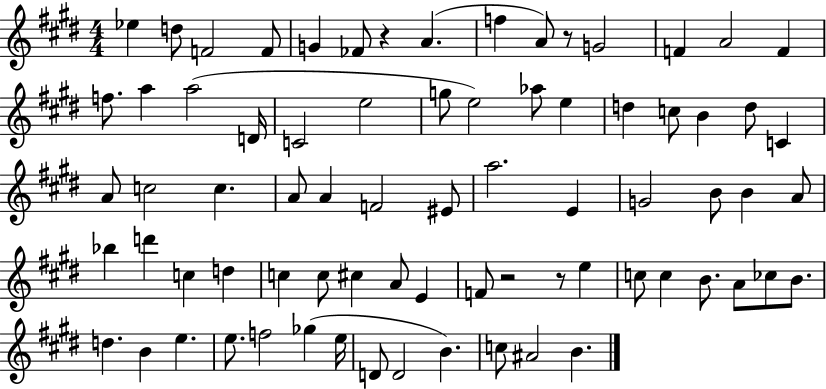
{
  \clef treble
  \numericTimeSignature
  \time 4/4
  \key e \major
  ees''4 d''8 f'2 f'8 | g'4 fes'8 r4 a'4.( | f''4 a'8) r8 g'2 | f'4 a'2 f'4 | \break f''8. a''4 a''2( d'16 | c'2 e''2 | g''8 e''2) aes''8 e''4 | d''4 c''8 b'4 d''8 c'4 | \break a'8 c''2 c''4. | a'8 a'4 f'2 eis'8 | a''2. e'4 | g'2 b'8 b'4 a'8 | \break bes''4 d'''4 c''4 d''4 | c''4 c''8 cis''4 a'8 e'4 | f'8 r2 r8 e''4 | c''8 c''4 b'8. a'8 ces''8 b'8. | \break d''4. b'4 e''4. | e''8. f''2 ges''4( e''16 | d'8 d'2 b'4.) | c''8 ais'2 b'4. | \break \bar "|."
}